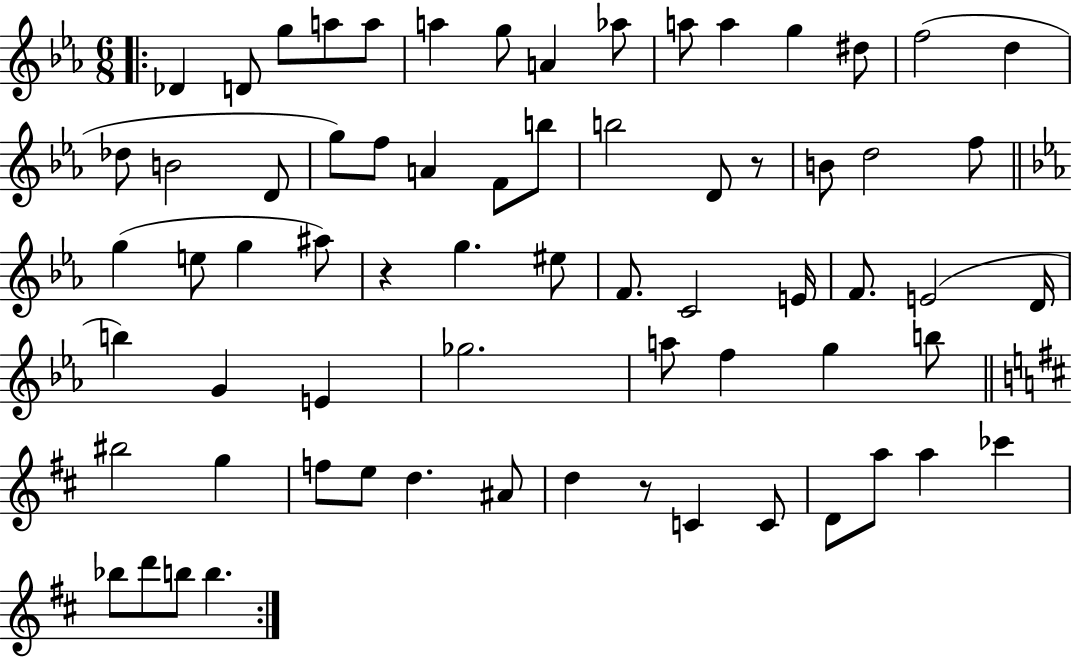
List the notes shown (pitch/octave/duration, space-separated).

Db4/q D4/e G5/e A5/e A5/e A5/q G5/e A4/q Ab5/e A5/e A5/q G5/q D#5/e F5/h D5/q Db5/e B4/h D4/e G5/e F5/e A4/q F4/e B5/e B5/h D4/e R/e B4/e D5/h F5/e G5/q E5/e G5/q A#5/e R/q G5/q. E#5/e F4/e. C4/h E4/s F4/e. E4/h D4/s B5/q G4/q E4/q Gb5/h. A5/e F5/q G5/q B5/e B#5/h G5/q F5/e E5/e D5/q. A#4/e D5/q R/e C4/q C4/e D4/e A5/e A5/q Cb6/q Bb5/e D6/e B5/e B5/q.